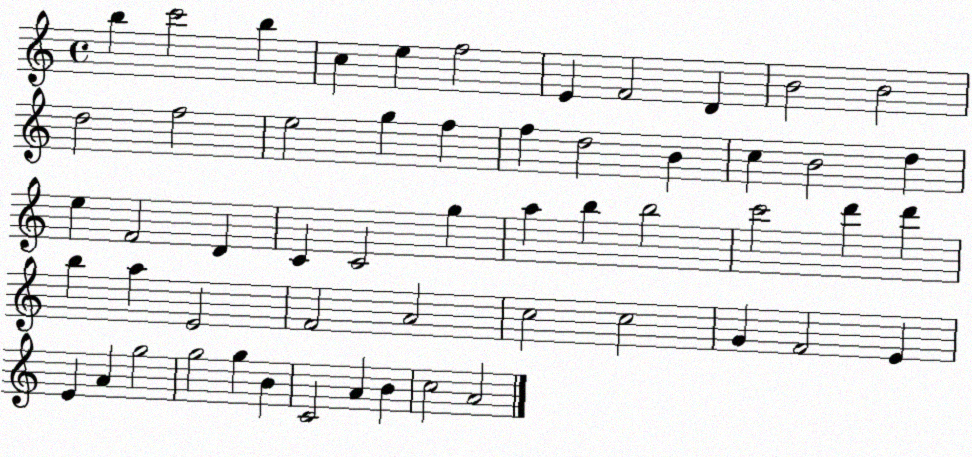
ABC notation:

X:1
T:
M:C
L:1/8
K:C
b2 c'4 b2 | c2 e2 f4 | E2 F4 D2 | B4 B4 |
d4 f4 | e4 g2 f2 | f2 d4 B2 | c2 B4 d2 |
e2 F4 D2 | C2 C4 g2 | a2 b2 b4 | c'4 d'2 d'2 |
b2 a2 E4 | F4 A4 | c4 c4 | G2 F4 E2 |
E2 A2 g4 | g4 g2 B2 | C4 A2 B2 | c4 A4 |]